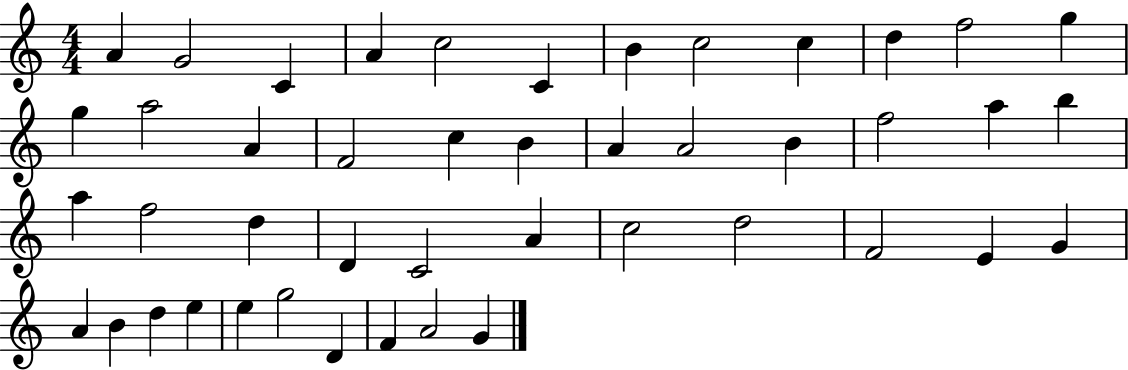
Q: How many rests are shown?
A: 0